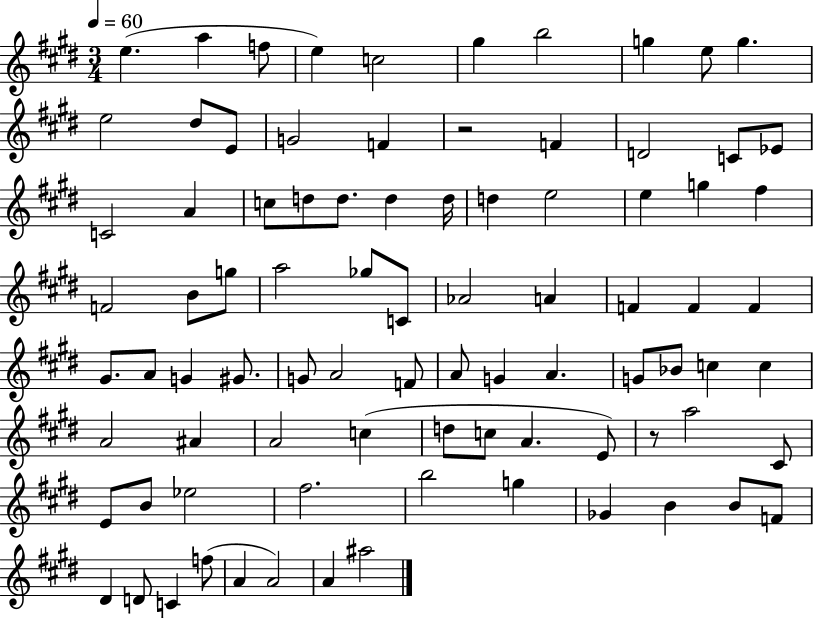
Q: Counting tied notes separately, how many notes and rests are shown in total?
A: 86